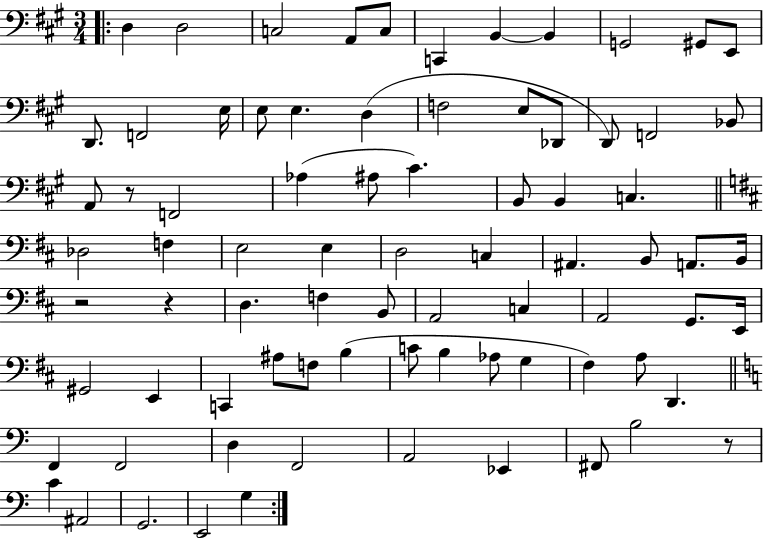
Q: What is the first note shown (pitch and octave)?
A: D3